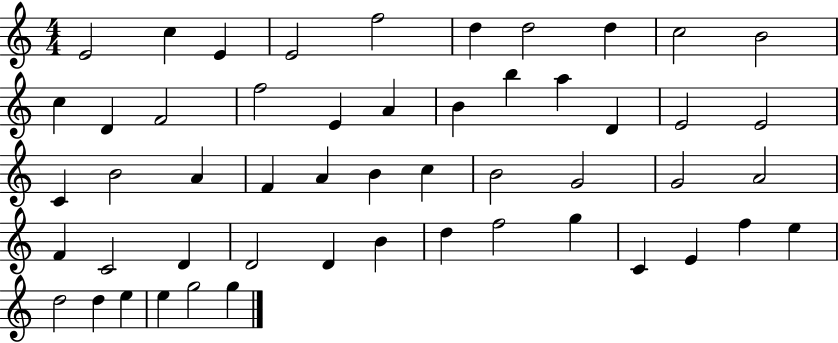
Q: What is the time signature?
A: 4/4